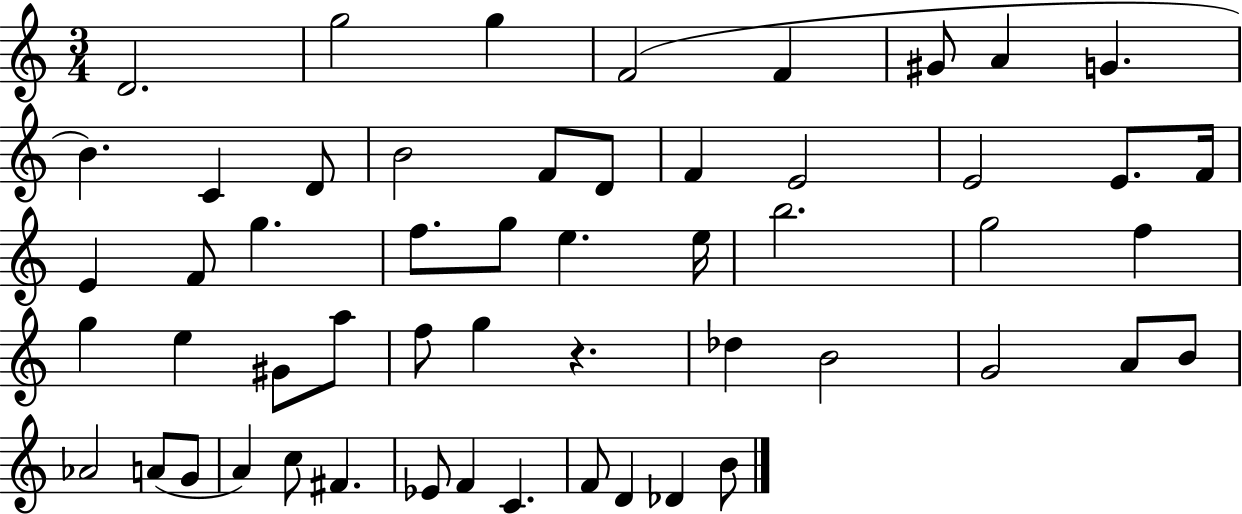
{
  \clef treble
  \numericTimeSignature
  \time 3/4
  \key c \major
  d'2. | g''2 g''4 | f'2( f'4 | gis'8 a'4 g'4. | \break b'4.) c'4 d'8 | b'2 f'8 d'8 | f'4 e'2 | e'2 e'8. f'16 | \break e'4 f'8 g''4. | f''8. g''8 e''4. e''16 | b''2. | g''2 f''4 | \break g''4 e''4 gis'8 a''8 | f''8 g''4 r4. | des''4 b'2 | g'2 a'8 b'8 | \break aes'2 a'8( g'8 | a'4) c''8 fis'4. | ees'8 f'4 c'4. | f'8 d'4 des'4 b'8 | \break \bar "|."
}